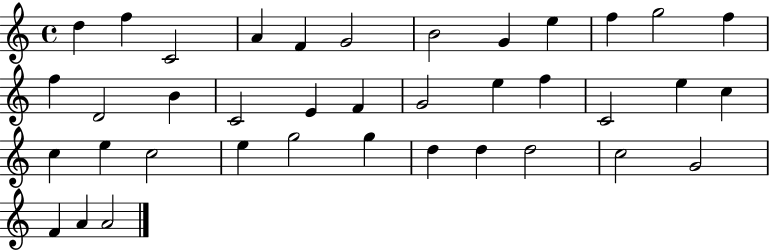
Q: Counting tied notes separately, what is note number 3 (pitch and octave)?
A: C4